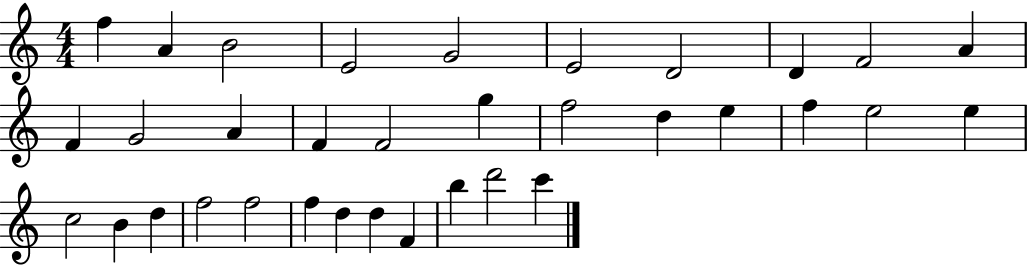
{
  \clef treble
  \numericTimeSignature
  \time 4/4
  \key c \major
  f''4 a'4 b'2 | e'2 g'2 | e'2 d'2 | d'4 f'2 a'4 | \break f'4 g'2 a'4 | f'4 f'2 g''4 | f''2 d''4 e''4 | f''4 e''2 e''4 | \break c''2 b'4 d''4 | f''2 f''2 | f''4 d''4 d''4 f'4 | b''4 d'''2 c'''4 | \break \bar "|."
}